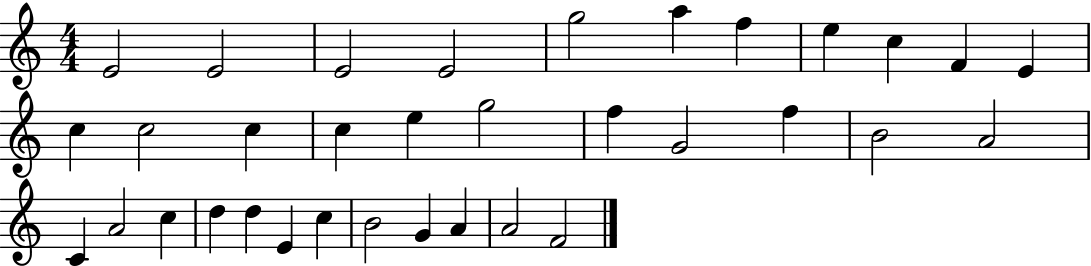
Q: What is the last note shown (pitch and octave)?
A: F4